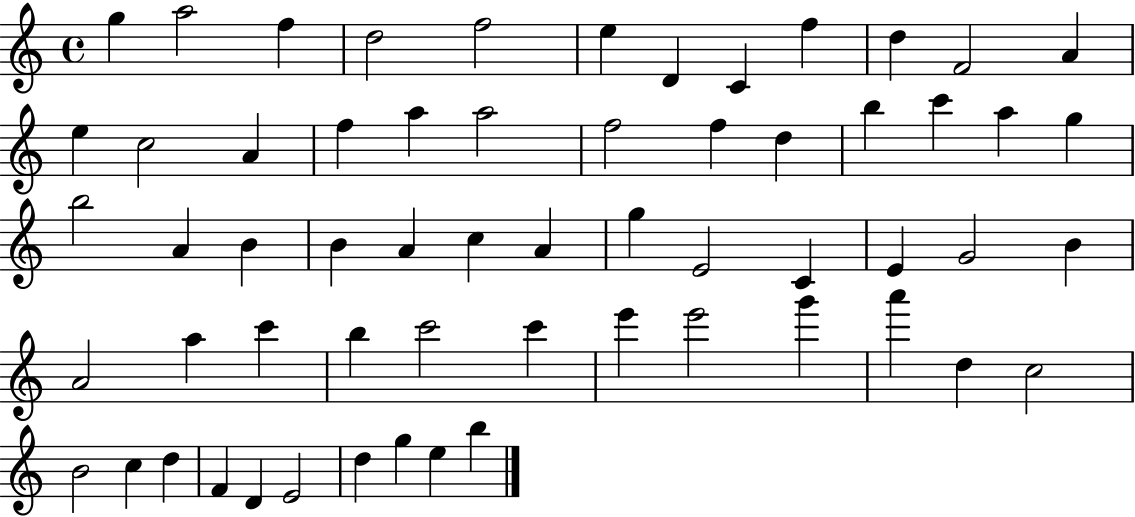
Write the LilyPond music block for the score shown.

{
  \clef treble
  \time 4/4
  \defaultTimeSignature
  \key c \major
  g''4 a''2 f''4 | d''2 f''2 | e''4 d'4 c'4 f''4 | d''4 f'2 a'4 | \break e''4 c''2 a'4 | f''4 a''4 a''2 | f''2 f''4 d''4 | b''4 c'''4 a''4 g''4 | \break b''2 a'4 b'4 | b'4 a'4 c''4 a'4 | g''4 e'2 c'4 | e'4 g'2 b'4 | \break a'2 a''4 c'''4 | b''4 c'''2 c'''4 | e'''4 e'''2 g'''4 | a'''4 d''4 c''2 | \break b'2 c''4 d''4 | f'4 d'4 e'2 | d''4 g''4 e''4 b''4 | \bar "|."
}